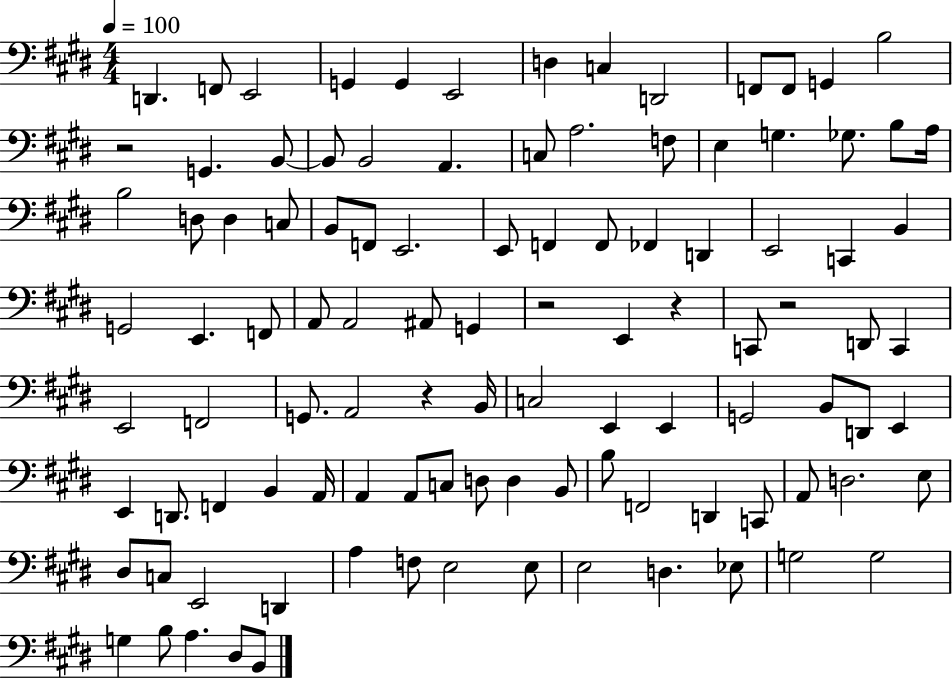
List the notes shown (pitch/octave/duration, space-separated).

D2/q. F2/e E2/h G2/q G2/q E2/h D3/q C3/q D2/h F2/e F2/e G2/q B3/h R/h G2/q. B2/e B2/e B2/h A2/q. C3/e A3/h. F3/e E3/q G3/q. Gb3/e. B3/e A3/s B3/h D3/e D3/q C3/e B2/e F2/e E2/h. E2/e F2/q F2/e Fb2/q D2/q E2/h C2/q B2/q G2/h E2/q. F2/e A2/e A2/h A#2/e G2/q R/h E2/q R/q C2/e R/h D2/e C2/q E2/h F2/h G2/e. A2/h R/q B2/s C3/h E2/q E2/q G2/h B2/e D2/e E2/q E2/q D2/e. F2/q B2/q A2/s A2/q A2/e C3/e D3/e D3/q B2/e B3/e F2/h D2/q C2/e A2/e D3/h. E3/e D#3/e C3/e E2/h D2/q A3/q F3/e E3/h E3/e E3/h D3/q. Eb3/e G3/h G3/h G3/q B3/e A3/q. D#3/e B2/e